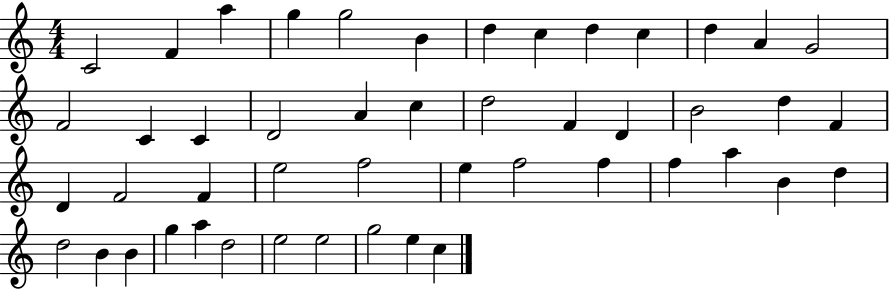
{
  \clef treble
  \numericTimeSignature
  \time 4/4
  \key c \major
  c'2 f'4 a''4 | g''4 g''2 b'4 | d''4 c''4 d''4 c''4 | d''4 a'4 g'2 | \break f'2 c'4 c'4 | d'2 a'4 c''4 | d''2 f'4 d'4 | b'2 d''4 f'4 | \break d'4 f'2 f'4 | e''2 f''2 | e''4 f''2 f''4 | f''4 a''4 b'4 d''4 | \break d''2 b'4 b'4 | g''4 a''4 d''2 | e''2 e''2 | g''2 e''4 c''4 | \break \bar "|."
}